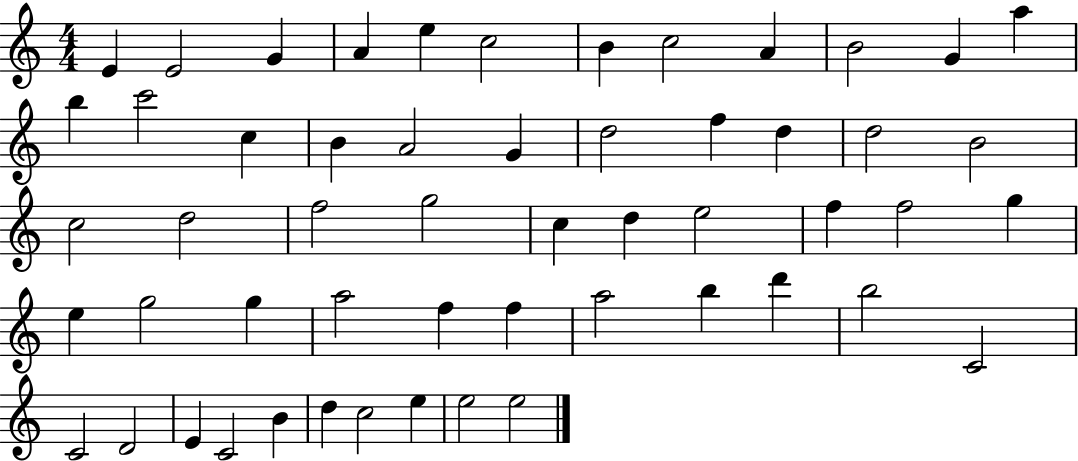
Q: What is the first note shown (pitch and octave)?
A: E4